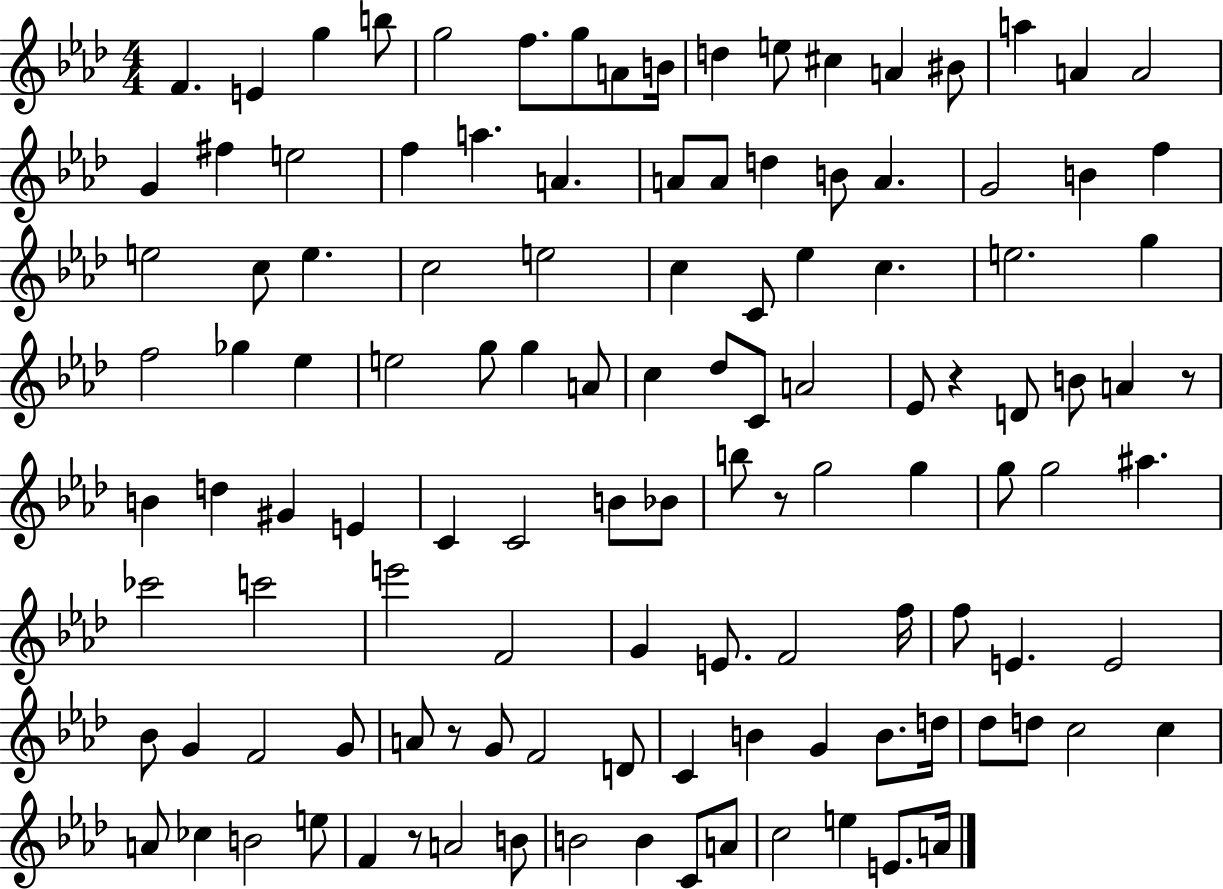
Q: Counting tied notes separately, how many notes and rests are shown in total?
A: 119